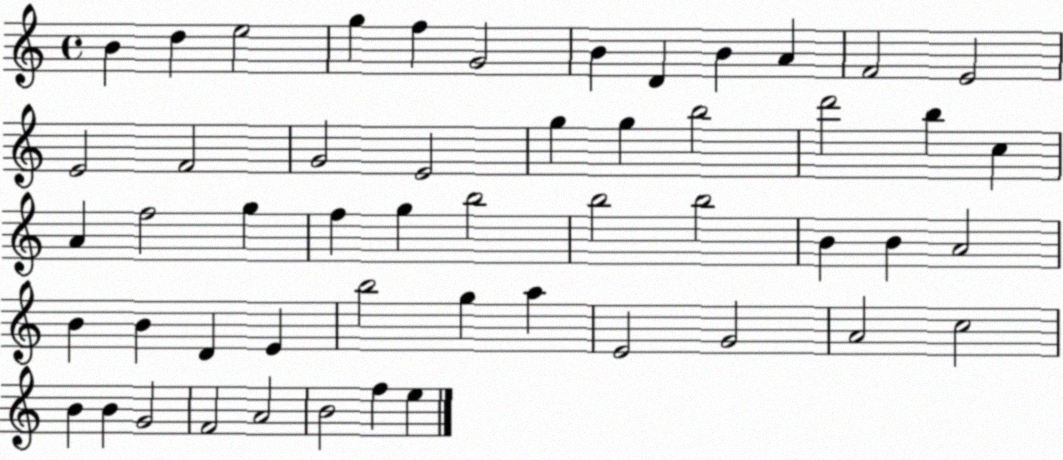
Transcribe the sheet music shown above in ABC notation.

X:1
T:
M:C
L:1/8
K:C
B2 d2 e4 | g2 f2 G4 | B2 D2 B2 A2 | F4 E4 |
E4 F4 | G4 E4 | g2 g2 b4 | d'4 b2 c2 |
A2 f4 g2 | f2 g2 b4 | b4 b4 | B2 B2 A4 |
B2 B2 D2 E2 | b4 g2 a2 | E4 G4 | A4 c4 |
B2 B2 G4 | F4 A4 | B4 f2 e2 |]